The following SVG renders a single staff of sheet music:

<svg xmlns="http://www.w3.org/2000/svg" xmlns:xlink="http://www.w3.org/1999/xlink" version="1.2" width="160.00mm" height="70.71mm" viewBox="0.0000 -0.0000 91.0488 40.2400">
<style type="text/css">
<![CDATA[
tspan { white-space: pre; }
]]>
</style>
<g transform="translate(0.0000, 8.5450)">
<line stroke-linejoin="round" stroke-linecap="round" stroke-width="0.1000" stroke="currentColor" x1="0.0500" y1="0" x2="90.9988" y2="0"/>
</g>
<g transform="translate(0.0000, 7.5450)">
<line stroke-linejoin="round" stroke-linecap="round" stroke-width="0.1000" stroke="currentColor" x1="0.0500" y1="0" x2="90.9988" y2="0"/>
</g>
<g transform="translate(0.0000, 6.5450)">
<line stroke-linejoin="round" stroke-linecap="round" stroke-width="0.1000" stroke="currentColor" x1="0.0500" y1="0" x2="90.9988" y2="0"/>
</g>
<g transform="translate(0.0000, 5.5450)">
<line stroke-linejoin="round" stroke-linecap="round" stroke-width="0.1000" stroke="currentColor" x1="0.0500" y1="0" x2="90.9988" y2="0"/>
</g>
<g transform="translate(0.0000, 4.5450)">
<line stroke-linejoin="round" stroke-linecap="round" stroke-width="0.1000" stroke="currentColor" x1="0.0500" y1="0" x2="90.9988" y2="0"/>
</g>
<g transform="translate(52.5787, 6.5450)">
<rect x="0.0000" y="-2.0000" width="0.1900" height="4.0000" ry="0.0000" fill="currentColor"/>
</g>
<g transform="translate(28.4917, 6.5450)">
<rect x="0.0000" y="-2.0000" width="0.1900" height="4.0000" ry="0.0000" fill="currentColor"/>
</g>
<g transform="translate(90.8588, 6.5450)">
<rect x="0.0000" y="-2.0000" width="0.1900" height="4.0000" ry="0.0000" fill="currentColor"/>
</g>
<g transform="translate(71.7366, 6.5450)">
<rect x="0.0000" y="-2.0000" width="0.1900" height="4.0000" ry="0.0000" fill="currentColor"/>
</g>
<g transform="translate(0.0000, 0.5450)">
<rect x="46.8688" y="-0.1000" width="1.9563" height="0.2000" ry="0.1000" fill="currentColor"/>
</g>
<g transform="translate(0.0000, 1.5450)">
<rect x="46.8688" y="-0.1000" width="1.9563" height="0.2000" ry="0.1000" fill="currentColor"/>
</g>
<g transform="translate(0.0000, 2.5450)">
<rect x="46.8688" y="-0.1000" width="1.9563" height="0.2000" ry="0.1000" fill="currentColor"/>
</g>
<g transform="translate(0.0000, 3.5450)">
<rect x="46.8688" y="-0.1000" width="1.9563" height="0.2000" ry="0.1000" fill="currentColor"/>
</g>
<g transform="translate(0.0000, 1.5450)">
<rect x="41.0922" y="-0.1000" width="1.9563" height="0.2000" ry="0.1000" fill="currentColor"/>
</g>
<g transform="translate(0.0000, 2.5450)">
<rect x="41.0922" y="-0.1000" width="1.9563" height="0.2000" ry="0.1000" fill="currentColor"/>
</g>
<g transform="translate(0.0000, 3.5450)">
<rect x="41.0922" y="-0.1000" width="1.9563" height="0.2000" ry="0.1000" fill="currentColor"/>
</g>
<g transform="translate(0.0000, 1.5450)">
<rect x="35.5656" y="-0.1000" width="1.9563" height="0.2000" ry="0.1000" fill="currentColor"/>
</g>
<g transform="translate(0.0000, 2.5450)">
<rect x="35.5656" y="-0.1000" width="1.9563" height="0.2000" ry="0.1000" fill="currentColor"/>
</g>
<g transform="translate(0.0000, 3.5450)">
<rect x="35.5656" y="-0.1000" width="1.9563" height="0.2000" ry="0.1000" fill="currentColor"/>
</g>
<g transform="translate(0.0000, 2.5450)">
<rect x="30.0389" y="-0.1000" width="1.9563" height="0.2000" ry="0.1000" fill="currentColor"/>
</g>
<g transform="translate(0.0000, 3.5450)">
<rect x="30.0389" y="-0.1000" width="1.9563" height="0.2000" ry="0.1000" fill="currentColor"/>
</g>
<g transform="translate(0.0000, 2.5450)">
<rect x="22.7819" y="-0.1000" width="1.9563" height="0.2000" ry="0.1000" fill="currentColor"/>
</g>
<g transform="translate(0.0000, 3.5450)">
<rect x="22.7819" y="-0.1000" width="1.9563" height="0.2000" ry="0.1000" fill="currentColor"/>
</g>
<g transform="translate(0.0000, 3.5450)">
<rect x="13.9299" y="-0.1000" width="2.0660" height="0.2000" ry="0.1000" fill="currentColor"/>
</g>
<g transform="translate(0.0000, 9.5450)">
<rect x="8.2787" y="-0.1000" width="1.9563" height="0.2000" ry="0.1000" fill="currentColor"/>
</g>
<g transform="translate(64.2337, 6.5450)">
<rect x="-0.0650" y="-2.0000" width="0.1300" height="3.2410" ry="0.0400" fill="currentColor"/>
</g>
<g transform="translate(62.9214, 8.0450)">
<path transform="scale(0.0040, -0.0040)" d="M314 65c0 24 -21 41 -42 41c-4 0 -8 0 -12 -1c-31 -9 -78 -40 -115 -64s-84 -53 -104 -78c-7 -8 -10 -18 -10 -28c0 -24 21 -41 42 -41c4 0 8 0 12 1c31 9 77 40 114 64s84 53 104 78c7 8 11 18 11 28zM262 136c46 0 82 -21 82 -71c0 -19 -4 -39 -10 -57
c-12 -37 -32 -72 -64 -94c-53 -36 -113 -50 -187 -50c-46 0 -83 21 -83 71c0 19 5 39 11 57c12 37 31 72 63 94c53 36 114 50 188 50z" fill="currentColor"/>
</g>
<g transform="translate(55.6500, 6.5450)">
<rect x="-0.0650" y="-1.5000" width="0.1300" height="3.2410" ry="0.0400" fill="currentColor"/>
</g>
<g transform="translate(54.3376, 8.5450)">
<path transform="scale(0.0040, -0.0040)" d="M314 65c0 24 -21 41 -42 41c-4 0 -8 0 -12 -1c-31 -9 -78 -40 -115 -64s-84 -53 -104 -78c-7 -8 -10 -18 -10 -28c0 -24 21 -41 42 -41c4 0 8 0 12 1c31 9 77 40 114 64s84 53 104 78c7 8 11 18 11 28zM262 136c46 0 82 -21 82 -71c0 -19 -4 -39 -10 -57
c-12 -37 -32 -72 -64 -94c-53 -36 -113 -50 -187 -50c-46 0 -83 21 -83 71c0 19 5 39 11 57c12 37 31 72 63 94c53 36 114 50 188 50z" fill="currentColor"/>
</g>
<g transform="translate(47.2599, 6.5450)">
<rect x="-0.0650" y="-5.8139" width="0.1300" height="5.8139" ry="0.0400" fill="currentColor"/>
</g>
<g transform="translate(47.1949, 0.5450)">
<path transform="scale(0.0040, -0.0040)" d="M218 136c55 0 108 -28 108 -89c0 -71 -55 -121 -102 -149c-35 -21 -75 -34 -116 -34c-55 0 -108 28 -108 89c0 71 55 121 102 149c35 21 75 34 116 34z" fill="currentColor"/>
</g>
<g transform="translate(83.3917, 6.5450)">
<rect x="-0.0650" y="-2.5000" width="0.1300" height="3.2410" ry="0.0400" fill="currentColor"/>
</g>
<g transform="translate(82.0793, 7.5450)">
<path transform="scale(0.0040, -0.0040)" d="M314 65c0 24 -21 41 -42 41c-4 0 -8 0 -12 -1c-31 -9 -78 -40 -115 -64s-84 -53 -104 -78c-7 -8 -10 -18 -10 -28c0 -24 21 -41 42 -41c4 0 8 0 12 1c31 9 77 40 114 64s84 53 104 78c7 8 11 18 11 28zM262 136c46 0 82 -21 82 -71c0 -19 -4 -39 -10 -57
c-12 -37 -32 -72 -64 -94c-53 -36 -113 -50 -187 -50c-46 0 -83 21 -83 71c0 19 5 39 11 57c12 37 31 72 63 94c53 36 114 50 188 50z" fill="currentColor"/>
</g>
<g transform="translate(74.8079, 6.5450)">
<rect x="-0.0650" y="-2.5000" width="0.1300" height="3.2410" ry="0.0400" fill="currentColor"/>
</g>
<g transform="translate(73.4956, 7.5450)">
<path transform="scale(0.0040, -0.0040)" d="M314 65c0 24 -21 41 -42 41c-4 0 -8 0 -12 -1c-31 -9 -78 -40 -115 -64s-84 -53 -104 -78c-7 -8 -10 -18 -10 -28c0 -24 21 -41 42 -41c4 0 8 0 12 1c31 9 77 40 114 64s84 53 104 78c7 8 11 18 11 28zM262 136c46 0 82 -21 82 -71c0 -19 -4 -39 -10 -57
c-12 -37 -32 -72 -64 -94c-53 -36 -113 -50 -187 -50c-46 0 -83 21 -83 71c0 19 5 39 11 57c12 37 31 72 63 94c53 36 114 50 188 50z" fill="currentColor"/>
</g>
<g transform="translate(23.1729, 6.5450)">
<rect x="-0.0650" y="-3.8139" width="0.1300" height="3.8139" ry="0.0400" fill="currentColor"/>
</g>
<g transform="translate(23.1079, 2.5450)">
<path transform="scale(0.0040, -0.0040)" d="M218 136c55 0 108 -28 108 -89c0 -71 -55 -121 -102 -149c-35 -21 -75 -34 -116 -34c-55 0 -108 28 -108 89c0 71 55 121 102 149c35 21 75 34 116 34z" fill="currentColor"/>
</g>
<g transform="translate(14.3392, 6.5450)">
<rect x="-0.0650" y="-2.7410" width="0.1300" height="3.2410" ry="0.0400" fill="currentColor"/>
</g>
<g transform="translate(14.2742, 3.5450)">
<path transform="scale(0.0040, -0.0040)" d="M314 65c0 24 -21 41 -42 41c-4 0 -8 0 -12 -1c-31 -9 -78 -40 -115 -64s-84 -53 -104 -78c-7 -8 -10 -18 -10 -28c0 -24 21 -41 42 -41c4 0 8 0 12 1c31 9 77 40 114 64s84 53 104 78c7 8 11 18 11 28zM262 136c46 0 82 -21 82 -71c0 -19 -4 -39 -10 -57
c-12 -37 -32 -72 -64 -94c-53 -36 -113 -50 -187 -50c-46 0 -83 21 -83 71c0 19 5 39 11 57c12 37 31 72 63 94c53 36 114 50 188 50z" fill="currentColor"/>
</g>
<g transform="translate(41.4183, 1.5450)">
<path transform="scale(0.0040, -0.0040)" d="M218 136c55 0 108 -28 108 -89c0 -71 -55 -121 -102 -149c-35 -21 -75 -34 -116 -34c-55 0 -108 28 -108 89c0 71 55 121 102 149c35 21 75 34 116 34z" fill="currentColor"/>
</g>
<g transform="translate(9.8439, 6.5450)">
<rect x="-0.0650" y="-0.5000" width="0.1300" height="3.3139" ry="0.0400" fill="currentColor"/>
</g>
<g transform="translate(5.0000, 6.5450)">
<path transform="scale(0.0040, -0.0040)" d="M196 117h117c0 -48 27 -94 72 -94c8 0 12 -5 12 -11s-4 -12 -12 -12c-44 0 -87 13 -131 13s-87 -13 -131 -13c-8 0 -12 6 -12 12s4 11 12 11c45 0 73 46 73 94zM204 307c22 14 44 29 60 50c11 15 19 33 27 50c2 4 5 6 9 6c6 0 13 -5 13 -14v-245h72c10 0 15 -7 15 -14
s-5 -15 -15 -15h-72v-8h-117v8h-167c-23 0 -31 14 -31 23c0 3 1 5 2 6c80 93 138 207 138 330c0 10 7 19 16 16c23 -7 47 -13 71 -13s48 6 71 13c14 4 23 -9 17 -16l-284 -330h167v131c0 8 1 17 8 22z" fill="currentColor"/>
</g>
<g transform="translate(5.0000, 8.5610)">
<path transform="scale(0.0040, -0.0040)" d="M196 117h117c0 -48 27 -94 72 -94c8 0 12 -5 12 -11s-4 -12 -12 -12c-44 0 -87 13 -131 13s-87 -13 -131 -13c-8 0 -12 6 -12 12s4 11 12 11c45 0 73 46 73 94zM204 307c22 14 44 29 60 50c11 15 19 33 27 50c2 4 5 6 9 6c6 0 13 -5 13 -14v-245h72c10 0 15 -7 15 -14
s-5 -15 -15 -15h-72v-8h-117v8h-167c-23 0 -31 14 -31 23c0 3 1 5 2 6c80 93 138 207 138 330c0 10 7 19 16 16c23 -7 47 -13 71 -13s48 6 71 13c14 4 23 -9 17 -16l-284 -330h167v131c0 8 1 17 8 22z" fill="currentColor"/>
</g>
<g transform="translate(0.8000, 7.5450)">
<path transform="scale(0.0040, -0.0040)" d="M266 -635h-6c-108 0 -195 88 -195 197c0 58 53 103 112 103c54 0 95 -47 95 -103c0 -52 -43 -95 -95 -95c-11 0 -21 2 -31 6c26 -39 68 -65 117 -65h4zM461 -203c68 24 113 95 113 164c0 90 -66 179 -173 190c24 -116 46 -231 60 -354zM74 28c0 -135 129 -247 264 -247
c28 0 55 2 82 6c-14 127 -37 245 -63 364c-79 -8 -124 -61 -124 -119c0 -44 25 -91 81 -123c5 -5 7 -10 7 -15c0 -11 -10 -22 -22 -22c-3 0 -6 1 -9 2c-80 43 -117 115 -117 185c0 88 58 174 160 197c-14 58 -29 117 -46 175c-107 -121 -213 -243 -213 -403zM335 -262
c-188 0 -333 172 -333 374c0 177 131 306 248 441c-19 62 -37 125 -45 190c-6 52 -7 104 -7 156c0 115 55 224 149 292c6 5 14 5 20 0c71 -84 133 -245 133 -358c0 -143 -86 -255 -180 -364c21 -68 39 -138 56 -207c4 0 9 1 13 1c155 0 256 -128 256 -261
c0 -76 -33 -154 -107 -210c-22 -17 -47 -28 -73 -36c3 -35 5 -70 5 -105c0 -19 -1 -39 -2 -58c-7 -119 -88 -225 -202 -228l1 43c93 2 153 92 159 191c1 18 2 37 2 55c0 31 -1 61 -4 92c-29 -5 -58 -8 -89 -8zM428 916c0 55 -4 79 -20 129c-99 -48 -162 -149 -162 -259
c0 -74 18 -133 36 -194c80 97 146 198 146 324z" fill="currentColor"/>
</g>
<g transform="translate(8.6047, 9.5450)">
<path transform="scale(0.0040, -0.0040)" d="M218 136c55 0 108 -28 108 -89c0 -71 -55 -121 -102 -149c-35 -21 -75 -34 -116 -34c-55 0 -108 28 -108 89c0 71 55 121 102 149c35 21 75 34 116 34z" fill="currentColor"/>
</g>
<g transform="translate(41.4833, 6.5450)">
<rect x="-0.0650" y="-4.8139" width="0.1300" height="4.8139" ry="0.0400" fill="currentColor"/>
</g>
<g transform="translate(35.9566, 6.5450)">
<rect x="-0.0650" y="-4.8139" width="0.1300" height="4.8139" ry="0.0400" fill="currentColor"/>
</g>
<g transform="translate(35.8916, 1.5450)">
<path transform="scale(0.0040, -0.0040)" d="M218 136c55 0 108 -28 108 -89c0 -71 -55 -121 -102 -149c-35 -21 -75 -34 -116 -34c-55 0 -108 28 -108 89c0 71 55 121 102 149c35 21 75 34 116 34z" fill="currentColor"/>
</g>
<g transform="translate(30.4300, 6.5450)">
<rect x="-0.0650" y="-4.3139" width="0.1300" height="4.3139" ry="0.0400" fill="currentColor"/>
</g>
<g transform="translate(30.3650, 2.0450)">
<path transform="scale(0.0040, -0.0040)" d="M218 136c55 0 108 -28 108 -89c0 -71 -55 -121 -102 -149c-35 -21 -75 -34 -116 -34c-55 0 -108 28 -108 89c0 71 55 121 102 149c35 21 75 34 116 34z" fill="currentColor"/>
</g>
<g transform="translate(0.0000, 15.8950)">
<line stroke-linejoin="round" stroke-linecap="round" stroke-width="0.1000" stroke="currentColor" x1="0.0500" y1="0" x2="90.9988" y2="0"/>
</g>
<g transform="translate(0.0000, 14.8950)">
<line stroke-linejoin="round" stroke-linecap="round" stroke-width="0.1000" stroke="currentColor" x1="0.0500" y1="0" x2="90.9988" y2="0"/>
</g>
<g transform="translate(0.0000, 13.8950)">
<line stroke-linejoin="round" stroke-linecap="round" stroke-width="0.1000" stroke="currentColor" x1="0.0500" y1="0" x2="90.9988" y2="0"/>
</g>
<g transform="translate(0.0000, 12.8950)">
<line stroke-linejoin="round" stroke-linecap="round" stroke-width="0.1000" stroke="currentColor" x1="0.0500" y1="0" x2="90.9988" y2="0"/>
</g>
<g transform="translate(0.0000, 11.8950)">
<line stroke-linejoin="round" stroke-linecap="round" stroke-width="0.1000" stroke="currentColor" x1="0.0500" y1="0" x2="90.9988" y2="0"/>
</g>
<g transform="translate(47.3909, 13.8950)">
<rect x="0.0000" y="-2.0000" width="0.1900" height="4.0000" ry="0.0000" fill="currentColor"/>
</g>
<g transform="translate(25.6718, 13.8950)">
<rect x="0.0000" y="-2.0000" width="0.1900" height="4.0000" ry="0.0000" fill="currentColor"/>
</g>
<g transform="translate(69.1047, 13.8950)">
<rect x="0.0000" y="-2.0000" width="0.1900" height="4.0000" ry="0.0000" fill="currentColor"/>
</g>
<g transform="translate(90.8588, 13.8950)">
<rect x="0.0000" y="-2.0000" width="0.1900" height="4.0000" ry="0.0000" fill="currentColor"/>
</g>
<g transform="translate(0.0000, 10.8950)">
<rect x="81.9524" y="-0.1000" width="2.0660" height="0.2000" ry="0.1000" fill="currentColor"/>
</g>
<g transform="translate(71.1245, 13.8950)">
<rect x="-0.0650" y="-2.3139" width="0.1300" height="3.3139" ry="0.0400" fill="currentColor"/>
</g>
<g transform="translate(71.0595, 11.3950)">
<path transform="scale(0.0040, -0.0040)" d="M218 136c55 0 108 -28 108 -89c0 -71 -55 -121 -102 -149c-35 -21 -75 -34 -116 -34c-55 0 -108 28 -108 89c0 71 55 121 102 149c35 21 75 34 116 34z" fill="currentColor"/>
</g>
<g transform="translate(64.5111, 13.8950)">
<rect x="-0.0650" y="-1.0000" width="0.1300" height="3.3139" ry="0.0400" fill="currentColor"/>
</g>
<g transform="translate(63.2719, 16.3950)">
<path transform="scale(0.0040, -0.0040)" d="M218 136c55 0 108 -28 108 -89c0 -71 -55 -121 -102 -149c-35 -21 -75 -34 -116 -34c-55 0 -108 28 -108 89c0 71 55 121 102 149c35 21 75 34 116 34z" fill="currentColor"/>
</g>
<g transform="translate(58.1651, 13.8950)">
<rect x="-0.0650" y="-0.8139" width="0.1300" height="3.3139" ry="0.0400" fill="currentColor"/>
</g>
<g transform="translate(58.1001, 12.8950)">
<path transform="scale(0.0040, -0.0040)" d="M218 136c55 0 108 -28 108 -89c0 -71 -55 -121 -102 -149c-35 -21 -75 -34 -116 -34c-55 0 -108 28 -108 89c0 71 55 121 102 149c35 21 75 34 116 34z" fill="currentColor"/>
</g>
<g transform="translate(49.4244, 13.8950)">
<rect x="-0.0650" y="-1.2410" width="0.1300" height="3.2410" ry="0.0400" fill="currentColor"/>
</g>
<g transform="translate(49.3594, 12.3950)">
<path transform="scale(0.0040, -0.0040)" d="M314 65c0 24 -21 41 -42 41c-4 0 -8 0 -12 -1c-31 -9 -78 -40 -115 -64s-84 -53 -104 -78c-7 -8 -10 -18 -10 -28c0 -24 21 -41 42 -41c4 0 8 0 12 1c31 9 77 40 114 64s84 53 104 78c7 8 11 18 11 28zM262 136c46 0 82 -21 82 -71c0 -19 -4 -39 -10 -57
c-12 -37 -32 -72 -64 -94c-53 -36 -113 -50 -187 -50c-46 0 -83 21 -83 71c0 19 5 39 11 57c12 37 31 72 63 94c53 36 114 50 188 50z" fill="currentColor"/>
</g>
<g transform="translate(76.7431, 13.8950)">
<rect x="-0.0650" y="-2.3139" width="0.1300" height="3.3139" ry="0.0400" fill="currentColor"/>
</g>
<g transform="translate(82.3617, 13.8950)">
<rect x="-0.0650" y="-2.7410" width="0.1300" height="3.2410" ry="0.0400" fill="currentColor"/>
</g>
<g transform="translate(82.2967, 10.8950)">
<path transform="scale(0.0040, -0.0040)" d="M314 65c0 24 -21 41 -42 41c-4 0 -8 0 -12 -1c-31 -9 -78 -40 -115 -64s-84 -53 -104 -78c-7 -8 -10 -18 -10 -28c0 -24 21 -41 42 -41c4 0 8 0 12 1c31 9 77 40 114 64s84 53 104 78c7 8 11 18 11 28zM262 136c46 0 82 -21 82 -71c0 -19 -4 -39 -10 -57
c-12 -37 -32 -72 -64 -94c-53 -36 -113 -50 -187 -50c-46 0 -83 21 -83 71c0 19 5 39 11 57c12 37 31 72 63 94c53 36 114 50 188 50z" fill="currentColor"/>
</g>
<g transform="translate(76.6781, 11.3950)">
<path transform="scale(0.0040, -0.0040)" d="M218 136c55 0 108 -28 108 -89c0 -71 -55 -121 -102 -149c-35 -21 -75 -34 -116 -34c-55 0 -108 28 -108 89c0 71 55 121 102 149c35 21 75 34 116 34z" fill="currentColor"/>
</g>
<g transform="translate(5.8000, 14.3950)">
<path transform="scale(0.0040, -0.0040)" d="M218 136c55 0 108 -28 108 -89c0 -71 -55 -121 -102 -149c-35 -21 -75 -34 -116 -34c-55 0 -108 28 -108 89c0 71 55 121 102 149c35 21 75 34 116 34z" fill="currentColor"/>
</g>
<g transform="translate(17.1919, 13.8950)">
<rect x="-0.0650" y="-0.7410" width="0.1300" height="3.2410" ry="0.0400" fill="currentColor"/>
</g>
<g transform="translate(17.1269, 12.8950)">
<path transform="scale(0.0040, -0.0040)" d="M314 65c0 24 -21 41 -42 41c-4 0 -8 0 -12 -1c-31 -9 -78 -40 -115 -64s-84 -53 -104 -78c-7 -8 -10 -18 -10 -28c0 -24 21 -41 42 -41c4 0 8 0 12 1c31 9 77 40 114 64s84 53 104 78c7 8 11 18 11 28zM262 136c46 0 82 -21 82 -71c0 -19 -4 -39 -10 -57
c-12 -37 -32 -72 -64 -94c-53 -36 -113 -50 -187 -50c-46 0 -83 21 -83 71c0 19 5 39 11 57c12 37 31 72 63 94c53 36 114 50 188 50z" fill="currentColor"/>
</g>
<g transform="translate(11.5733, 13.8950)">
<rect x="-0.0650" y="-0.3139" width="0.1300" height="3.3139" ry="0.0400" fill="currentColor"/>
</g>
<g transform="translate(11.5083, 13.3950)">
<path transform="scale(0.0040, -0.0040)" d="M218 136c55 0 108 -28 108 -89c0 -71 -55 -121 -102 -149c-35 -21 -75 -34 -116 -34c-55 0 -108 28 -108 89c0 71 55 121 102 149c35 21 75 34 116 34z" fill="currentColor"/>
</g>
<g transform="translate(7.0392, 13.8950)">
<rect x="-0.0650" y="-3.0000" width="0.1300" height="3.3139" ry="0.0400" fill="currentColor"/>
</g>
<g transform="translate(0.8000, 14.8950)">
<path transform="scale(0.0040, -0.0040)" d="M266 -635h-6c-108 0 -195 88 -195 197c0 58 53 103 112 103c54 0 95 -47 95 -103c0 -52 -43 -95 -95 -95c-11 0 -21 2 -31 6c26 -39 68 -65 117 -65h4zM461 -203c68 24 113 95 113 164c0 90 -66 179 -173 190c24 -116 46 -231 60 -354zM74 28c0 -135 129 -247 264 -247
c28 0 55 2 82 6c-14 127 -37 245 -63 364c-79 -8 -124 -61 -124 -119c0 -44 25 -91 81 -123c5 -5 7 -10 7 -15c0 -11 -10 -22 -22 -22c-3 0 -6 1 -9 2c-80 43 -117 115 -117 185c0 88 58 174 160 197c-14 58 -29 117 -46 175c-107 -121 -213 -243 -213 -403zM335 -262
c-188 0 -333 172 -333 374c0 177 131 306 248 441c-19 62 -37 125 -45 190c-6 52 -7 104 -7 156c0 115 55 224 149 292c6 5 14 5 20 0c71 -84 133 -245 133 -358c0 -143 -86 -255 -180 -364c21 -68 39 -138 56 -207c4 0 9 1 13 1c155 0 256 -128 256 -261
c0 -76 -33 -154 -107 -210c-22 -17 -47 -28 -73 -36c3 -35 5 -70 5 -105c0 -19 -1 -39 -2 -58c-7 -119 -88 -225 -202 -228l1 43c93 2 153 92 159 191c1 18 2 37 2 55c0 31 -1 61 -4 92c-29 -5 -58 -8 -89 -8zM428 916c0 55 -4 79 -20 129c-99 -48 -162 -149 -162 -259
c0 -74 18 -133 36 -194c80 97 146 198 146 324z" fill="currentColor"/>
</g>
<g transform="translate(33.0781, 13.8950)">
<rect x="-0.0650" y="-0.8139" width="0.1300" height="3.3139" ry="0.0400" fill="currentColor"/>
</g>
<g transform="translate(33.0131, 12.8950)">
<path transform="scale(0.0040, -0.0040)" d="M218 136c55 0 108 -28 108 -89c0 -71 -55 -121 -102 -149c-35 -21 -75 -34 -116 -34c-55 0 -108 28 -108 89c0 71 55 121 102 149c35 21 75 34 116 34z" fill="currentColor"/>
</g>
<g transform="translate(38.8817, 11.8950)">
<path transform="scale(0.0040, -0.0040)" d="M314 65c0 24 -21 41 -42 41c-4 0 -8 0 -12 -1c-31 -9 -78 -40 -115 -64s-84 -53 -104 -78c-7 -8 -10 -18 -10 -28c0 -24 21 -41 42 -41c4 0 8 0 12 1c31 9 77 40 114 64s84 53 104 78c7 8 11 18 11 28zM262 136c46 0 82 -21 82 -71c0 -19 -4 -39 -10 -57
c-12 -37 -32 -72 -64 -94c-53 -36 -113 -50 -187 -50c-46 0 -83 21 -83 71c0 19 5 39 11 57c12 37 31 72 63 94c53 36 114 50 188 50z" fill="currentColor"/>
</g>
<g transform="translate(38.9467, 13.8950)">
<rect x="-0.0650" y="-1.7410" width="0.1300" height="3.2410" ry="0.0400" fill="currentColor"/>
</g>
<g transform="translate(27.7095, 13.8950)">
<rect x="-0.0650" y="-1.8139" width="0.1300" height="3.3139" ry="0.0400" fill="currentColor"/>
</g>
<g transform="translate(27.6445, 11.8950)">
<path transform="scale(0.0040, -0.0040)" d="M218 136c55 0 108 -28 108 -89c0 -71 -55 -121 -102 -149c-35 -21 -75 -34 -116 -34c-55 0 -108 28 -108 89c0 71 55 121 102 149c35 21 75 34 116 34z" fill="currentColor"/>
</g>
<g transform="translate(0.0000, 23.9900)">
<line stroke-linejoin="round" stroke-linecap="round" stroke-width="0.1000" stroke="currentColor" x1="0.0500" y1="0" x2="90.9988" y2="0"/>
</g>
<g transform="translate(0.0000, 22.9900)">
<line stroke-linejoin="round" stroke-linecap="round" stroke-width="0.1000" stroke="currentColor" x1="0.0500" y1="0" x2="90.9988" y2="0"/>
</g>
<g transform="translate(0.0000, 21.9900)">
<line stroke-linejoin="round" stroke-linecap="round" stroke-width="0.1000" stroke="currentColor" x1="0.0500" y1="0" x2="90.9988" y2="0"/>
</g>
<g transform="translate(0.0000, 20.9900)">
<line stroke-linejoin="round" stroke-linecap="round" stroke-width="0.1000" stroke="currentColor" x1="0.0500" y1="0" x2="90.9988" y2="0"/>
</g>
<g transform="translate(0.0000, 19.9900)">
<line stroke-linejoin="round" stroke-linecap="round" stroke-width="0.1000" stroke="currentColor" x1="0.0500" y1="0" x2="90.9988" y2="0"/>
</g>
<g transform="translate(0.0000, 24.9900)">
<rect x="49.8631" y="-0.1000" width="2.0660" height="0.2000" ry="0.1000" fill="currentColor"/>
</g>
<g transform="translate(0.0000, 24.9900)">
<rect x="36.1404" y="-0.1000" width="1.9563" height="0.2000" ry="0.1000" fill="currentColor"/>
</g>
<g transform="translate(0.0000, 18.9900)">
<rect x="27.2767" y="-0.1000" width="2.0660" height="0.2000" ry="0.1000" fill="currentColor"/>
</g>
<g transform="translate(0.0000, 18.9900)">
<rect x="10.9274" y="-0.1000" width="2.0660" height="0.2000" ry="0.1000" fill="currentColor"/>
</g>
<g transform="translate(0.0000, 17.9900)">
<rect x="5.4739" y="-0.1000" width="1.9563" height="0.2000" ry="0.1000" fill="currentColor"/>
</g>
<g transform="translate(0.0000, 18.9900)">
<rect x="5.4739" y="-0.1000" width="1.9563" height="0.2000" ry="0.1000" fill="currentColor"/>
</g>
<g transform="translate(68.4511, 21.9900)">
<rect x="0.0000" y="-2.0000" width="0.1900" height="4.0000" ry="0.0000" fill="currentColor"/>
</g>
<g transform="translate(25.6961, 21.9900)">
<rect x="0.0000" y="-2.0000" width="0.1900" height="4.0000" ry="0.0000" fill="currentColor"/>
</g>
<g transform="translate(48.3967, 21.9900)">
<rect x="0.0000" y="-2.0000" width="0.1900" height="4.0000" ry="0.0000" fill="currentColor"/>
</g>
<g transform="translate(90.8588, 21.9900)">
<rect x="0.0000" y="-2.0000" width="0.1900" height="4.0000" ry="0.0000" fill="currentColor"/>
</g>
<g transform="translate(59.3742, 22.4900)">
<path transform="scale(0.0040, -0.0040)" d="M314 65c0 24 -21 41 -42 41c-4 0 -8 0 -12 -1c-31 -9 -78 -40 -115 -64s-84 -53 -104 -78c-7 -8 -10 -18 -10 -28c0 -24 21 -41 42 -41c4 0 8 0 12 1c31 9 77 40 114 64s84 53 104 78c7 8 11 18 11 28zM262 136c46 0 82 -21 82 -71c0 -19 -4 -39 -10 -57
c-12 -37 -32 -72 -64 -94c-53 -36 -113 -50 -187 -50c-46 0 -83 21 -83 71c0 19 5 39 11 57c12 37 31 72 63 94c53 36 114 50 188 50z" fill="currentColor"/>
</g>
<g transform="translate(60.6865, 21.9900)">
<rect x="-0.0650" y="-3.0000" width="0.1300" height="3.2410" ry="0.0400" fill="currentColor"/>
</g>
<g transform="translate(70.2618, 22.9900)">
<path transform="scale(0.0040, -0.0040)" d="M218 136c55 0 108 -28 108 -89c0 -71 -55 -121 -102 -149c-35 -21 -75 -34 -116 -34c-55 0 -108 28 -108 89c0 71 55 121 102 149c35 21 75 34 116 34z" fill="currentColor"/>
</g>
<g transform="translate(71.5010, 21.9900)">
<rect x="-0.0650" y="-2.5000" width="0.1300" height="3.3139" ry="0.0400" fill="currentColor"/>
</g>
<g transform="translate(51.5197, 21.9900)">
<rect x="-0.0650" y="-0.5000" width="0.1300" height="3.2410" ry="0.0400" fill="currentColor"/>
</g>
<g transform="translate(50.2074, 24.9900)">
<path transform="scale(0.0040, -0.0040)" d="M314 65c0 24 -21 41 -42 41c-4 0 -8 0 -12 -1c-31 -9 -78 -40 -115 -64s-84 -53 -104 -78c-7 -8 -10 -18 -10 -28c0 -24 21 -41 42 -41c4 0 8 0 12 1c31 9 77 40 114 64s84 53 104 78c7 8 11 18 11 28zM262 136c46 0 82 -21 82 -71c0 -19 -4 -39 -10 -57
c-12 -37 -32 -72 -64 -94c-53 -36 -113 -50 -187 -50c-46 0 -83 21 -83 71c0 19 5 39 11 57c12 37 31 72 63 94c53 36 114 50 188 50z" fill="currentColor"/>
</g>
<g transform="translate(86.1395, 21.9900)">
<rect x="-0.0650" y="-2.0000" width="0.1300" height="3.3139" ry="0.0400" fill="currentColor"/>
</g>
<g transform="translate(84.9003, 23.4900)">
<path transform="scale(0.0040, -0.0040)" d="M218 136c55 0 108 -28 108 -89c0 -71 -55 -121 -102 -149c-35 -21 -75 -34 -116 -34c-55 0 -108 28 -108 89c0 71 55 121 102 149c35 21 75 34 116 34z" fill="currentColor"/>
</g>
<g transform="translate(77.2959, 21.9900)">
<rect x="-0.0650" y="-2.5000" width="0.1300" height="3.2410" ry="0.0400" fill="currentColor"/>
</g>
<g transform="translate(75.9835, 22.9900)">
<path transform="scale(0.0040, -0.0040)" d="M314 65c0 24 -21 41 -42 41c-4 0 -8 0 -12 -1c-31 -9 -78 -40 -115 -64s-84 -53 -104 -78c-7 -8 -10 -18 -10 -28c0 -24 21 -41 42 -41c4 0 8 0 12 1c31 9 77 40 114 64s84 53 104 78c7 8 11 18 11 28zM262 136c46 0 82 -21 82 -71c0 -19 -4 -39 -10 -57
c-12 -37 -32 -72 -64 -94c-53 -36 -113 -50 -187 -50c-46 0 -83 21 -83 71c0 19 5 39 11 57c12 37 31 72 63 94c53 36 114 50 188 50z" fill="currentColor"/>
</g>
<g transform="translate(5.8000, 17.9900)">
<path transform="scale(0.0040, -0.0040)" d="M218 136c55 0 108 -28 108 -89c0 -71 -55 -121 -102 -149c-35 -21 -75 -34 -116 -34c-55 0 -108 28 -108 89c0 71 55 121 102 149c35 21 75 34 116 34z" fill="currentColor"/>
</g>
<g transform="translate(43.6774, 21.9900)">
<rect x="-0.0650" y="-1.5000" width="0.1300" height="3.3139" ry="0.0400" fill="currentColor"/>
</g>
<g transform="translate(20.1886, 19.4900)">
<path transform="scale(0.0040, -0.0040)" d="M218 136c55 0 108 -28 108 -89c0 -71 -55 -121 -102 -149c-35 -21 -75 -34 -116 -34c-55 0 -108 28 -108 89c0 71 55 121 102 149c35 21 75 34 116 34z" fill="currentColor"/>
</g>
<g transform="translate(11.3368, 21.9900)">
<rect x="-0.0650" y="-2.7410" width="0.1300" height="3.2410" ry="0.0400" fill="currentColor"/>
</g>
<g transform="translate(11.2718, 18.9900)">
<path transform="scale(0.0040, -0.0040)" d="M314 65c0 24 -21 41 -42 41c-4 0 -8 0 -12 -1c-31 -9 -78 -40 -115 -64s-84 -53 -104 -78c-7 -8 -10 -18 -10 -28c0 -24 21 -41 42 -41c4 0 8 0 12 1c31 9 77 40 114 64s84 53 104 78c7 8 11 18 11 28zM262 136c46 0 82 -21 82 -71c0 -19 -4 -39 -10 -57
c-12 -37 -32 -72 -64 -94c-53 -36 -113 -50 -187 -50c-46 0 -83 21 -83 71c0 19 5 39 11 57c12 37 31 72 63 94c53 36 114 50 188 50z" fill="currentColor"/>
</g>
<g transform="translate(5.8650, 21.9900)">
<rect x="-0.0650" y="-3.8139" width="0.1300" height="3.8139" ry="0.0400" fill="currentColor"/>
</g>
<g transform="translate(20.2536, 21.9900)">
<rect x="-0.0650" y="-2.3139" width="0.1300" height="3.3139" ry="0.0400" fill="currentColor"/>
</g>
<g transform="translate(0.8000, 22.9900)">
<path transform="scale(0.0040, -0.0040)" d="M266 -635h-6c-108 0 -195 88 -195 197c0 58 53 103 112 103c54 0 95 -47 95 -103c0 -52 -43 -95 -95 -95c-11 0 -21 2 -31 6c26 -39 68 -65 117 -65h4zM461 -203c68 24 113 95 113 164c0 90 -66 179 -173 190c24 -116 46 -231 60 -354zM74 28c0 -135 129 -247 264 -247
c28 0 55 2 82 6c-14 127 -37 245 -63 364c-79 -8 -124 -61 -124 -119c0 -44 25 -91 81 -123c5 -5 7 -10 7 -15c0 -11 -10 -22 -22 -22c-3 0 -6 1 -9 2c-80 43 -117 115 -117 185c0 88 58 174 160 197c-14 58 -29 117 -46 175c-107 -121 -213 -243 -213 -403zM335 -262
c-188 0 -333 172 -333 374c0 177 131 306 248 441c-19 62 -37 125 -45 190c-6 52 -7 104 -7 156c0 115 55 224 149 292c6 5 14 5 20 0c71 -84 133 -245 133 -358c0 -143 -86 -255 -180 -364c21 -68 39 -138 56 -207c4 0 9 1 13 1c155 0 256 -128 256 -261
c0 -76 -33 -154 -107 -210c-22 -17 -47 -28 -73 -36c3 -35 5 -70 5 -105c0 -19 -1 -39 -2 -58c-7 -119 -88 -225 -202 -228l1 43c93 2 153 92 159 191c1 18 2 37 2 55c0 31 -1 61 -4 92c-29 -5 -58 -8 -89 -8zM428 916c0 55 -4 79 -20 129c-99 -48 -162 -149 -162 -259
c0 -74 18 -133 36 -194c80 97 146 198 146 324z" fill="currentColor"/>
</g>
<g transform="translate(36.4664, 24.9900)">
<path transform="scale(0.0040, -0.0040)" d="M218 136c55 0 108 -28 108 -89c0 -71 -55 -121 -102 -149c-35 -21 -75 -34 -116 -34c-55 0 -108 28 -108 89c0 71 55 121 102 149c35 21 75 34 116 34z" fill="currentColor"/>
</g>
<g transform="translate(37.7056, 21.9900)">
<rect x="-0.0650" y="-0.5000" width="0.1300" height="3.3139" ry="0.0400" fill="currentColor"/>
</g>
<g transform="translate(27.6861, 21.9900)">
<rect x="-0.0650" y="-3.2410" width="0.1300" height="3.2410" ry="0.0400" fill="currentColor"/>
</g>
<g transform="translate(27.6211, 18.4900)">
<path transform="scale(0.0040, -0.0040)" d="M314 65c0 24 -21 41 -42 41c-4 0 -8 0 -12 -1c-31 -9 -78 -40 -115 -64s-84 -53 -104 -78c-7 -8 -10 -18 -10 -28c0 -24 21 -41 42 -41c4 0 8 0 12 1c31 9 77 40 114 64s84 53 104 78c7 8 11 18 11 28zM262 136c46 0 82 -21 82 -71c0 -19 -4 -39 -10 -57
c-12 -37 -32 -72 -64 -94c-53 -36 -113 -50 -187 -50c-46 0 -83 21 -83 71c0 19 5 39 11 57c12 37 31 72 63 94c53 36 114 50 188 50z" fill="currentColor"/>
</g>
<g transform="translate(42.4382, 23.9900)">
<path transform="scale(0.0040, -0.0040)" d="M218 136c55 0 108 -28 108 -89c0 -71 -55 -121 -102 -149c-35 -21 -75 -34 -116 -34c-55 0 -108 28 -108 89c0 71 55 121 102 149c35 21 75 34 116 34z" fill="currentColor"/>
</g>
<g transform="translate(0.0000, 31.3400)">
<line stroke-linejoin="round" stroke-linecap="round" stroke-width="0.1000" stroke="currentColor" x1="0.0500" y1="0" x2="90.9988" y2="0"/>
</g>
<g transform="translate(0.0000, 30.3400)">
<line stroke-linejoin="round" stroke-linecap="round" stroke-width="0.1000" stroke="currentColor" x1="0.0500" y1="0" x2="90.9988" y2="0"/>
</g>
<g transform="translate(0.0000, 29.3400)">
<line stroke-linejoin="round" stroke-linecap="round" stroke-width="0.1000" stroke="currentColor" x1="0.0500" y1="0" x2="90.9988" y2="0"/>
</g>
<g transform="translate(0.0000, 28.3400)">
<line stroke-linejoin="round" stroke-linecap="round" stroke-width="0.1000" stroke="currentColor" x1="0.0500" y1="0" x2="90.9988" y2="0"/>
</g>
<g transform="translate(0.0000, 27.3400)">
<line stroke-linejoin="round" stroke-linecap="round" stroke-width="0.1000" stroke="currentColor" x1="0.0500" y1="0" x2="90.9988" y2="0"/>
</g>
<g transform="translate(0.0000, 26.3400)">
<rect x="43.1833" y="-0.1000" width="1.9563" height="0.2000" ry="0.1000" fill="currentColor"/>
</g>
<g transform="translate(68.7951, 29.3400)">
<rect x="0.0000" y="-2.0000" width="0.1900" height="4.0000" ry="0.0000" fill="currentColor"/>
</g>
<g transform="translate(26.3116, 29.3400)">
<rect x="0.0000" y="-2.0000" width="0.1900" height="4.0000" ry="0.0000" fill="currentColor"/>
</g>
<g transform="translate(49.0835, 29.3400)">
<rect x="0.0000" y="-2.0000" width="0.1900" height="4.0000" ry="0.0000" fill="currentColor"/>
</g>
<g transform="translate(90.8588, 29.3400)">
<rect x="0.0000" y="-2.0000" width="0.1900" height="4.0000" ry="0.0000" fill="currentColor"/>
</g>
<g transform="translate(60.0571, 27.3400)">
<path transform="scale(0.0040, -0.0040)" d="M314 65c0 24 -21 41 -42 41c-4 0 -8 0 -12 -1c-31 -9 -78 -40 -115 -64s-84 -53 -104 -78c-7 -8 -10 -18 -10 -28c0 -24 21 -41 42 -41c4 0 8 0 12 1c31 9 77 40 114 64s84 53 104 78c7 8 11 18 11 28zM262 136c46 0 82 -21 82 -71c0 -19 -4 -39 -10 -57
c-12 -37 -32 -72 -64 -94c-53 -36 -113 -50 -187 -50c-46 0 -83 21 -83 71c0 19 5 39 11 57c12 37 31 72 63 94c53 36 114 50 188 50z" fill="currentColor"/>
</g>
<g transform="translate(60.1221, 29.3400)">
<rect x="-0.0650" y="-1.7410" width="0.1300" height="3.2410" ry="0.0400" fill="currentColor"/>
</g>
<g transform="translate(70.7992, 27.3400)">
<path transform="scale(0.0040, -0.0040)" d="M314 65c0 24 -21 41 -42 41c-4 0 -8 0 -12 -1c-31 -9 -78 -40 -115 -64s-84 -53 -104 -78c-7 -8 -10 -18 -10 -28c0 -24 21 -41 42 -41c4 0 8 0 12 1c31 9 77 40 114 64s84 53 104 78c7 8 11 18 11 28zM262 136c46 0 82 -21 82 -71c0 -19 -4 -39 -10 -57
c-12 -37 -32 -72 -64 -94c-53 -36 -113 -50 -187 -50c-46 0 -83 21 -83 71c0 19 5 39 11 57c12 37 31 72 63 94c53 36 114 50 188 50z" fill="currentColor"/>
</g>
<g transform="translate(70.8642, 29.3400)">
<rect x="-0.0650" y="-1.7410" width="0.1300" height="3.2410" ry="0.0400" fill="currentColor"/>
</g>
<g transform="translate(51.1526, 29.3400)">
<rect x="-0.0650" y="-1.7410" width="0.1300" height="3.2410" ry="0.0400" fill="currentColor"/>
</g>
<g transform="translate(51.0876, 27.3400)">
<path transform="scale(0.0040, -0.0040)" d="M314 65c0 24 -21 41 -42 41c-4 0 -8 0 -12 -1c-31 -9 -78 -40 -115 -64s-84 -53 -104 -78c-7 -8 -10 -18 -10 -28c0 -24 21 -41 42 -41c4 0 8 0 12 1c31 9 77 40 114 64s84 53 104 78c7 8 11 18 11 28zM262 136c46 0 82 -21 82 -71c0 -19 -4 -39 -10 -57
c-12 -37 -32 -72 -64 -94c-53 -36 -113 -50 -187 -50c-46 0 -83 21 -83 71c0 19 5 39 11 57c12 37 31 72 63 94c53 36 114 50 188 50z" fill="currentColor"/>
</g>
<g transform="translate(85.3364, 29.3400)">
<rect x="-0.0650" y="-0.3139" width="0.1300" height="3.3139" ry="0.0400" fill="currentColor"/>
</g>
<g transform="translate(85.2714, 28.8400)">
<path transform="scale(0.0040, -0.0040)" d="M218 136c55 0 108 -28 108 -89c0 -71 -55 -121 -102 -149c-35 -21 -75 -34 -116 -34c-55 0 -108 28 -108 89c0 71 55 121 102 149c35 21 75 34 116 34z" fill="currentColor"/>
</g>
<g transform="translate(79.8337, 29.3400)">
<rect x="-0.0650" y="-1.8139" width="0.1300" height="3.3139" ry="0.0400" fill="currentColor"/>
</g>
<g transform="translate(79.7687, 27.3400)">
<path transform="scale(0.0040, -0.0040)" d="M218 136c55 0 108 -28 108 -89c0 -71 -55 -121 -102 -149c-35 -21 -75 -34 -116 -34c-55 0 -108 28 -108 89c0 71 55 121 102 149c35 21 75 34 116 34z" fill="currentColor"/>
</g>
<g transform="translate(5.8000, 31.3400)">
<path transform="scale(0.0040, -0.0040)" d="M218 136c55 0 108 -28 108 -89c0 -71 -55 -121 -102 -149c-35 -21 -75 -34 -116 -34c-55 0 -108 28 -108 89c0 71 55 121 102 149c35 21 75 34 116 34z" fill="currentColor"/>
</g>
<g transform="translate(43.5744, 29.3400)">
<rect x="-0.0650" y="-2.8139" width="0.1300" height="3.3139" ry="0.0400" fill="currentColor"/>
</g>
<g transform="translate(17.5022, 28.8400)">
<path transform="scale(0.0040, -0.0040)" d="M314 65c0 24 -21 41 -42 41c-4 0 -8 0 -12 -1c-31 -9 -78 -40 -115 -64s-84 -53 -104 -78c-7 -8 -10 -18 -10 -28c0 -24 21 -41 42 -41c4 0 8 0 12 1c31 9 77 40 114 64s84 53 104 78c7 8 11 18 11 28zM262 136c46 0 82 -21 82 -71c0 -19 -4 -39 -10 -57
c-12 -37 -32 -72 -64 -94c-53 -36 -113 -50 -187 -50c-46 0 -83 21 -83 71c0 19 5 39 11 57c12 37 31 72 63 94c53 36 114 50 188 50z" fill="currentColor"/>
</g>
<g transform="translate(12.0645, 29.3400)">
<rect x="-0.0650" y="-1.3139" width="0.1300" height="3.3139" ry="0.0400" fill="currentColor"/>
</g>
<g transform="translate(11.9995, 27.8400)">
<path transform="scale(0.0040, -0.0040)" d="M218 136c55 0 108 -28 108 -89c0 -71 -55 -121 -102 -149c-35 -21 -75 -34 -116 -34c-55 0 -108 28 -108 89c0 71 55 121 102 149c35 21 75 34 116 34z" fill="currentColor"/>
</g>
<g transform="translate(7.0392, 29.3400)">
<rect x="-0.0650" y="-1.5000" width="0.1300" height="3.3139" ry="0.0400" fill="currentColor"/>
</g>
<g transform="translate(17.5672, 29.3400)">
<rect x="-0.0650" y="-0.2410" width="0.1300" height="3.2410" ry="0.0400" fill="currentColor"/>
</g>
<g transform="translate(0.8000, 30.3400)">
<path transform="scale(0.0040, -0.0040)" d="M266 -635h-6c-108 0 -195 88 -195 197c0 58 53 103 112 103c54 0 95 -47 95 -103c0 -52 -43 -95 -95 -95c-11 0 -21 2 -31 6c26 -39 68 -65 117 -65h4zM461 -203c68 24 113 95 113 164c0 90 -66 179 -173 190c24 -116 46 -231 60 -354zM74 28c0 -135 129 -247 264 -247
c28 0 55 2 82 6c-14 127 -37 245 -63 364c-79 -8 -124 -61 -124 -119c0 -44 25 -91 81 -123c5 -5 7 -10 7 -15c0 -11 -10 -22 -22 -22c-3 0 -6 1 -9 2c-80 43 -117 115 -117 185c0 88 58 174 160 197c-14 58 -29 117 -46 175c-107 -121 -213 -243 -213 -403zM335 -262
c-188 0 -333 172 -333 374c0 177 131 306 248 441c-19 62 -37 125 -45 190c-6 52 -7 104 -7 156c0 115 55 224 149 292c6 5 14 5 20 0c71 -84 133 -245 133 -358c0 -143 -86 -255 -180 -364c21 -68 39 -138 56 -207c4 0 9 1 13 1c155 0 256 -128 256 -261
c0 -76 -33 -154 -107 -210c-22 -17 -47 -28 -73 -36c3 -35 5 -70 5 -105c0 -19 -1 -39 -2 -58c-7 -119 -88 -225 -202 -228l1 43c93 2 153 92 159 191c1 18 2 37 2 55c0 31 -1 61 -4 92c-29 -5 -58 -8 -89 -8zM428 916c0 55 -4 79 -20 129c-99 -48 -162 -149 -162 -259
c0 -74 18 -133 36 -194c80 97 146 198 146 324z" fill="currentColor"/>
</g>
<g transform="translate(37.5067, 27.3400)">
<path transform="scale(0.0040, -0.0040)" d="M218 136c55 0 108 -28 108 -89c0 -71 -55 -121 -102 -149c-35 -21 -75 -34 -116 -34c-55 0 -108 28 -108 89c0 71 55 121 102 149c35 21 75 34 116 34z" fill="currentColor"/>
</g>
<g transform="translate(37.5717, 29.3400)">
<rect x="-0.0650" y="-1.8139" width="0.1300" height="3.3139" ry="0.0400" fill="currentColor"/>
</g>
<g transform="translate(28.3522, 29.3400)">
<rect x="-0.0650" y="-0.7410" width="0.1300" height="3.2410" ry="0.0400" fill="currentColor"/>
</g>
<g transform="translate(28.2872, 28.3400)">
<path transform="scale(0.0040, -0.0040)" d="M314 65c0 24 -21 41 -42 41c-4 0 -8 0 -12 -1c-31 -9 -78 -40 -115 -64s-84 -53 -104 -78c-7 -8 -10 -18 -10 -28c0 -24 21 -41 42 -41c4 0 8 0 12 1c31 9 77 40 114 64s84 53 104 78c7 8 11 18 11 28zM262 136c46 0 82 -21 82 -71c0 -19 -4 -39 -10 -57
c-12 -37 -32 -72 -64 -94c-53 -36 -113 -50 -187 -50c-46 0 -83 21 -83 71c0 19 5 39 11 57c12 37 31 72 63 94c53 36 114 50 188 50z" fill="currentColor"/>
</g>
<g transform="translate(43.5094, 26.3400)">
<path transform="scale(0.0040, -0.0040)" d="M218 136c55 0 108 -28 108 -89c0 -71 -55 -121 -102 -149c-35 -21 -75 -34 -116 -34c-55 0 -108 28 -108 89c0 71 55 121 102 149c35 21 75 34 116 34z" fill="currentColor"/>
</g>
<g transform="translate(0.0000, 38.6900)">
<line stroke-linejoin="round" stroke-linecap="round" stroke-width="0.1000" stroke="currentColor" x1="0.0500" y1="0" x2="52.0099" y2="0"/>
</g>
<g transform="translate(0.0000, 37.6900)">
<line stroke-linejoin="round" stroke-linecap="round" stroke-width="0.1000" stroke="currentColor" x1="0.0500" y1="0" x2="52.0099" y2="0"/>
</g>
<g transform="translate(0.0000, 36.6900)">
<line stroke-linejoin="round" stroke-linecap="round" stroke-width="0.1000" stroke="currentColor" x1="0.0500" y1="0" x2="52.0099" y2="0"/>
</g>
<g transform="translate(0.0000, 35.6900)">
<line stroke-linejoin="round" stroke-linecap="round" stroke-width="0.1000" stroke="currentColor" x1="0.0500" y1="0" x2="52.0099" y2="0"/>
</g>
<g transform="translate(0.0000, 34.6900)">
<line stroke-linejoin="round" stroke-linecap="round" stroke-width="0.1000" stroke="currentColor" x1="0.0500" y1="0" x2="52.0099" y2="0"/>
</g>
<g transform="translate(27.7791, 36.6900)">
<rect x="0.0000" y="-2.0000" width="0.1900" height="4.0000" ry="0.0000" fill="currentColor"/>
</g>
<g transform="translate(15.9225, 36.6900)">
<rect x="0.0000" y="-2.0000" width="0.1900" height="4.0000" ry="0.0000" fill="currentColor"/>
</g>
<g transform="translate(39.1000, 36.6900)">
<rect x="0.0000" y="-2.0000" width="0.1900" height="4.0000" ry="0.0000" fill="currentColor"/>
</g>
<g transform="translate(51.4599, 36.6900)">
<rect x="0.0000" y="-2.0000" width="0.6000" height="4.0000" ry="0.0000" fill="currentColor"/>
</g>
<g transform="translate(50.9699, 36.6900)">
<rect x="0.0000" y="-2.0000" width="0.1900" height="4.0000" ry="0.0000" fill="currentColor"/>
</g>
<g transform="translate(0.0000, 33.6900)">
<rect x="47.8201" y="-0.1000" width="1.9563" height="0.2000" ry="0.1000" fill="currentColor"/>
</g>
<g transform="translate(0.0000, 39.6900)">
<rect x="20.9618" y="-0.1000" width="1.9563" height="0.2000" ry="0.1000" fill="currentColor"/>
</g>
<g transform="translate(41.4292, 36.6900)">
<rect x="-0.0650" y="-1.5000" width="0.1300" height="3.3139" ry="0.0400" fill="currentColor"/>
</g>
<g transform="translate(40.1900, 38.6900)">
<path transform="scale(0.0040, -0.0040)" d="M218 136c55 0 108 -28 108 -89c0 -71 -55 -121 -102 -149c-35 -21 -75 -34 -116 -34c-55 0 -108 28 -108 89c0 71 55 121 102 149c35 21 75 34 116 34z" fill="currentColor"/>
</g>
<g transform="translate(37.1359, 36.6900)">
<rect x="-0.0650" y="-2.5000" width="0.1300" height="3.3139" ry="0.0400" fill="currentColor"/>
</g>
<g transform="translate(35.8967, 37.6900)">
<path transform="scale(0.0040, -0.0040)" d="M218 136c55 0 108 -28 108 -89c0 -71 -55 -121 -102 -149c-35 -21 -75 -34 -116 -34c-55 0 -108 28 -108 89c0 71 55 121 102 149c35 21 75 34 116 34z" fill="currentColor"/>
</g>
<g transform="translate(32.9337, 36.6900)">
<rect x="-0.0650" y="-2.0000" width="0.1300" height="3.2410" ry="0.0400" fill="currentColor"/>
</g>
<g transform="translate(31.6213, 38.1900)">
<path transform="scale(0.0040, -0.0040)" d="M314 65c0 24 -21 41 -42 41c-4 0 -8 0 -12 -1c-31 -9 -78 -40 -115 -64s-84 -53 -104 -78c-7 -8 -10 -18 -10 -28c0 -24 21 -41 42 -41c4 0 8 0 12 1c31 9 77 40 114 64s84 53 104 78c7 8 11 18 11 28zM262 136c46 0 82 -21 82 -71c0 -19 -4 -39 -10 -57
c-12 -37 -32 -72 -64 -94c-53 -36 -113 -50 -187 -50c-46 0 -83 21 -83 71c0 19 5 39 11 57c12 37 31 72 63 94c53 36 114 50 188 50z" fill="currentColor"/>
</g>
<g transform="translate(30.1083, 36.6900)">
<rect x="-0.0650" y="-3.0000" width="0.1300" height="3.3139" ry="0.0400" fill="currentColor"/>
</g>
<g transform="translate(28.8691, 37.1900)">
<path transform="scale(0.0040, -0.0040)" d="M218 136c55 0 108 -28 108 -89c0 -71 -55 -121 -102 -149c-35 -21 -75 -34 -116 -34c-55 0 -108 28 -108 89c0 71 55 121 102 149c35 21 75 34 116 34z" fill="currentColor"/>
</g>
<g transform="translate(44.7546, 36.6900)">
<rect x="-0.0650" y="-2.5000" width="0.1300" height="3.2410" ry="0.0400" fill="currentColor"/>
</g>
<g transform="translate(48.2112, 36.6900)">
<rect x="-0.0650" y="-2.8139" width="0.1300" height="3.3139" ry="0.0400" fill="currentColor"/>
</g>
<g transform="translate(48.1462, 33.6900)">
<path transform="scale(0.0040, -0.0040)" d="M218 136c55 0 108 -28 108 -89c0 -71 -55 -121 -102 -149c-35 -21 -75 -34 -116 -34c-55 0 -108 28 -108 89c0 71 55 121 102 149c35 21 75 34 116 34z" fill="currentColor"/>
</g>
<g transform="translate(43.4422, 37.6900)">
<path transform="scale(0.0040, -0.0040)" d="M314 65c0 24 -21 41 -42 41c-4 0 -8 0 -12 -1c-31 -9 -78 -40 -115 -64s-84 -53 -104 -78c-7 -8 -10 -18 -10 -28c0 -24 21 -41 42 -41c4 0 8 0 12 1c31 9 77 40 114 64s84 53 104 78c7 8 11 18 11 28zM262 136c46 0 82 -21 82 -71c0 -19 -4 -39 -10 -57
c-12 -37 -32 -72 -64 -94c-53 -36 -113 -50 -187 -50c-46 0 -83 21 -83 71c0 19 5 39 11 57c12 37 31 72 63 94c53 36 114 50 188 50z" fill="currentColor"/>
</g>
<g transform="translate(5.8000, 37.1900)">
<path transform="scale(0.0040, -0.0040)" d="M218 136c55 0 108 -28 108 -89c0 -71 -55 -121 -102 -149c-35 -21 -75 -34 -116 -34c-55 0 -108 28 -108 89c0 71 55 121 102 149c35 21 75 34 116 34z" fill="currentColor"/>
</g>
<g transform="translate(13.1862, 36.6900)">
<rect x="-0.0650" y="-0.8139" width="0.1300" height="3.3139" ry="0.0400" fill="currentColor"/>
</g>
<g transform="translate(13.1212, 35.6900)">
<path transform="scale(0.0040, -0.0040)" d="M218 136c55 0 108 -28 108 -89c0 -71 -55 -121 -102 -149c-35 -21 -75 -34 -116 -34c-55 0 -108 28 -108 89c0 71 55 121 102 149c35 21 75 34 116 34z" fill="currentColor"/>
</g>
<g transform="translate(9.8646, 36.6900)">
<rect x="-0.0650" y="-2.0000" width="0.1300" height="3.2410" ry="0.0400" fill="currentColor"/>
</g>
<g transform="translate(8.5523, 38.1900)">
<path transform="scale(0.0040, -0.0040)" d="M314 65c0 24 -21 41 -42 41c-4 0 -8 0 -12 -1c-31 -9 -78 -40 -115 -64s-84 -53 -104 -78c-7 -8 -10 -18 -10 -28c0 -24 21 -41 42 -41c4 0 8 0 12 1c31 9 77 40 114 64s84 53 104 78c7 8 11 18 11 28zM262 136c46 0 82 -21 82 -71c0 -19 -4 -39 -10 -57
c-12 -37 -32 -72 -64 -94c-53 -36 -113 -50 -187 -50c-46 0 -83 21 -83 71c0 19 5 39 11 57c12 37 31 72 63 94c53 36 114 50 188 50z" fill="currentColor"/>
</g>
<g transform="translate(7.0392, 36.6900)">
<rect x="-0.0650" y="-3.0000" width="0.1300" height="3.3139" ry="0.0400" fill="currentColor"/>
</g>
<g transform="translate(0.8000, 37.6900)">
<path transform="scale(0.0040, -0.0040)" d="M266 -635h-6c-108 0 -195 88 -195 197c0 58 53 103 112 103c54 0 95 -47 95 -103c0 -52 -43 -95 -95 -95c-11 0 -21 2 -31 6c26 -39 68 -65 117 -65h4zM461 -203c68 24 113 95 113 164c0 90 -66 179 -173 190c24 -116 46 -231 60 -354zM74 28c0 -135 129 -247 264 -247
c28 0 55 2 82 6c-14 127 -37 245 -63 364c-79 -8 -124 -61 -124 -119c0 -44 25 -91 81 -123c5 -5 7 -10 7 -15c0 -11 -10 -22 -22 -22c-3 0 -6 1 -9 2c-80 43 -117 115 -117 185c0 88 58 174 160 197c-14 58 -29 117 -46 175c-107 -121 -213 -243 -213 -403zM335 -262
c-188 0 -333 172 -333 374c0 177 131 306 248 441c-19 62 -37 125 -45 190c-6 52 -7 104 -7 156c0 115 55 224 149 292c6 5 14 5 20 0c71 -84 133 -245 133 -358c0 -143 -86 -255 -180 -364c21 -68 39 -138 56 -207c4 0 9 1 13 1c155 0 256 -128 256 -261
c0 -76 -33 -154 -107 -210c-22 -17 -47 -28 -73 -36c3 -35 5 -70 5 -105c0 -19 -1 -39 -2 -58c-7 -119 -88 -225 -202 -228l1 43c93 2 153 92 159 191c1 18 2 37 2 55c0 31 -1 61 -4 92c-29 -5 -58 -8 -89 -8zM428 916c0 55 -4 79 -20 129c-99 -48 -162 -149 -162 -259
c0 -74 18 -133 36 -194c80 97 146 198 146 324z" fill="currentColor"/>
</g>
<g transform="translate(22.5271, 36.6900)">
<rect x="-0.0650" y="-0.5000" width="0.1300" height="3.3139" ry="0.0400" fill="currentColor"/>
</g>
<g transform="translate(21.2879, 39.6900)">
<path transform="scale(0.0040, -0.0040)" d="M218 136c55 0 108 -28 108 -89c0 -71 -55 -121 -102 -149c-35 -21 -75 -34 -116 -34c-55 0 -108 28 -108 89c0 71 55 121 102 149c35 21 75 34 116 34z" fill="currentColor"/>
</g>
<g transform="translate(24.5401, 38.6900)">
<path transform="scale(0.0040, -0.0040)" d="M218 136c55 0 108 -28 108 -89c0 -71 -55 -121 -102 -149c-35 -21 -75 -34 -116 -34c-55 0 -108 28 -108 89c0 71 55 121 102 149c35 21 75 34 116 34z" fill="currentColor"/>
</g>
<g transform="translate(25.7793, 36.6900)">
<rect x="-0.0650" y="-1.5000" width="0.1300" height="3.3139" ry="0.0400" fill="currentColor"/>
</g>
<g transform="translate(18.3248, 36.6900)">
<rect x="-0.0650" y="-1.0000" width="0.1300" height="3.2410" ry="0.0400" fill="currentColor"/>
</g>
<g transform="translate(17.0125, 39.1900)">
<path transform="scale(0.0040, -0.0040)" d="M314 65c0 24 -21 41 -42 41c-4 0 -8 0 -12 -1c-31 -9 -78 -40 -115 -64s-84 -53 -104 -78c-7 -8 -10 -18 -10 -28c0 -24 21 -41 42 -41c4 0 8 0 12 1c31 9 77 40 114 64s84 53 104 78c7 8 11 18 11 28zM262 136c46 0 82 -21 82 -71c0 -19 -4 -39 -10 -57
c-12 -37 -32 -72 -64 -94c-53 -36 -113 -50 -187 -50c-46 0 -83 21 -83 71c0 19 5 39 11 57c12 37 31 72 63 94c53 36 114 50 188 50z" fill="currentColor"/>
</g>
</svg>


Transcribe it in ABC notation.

X:1
T:
M:4/4
L:1/8
K:C
C2 a4 c'2 | d'2 e'2 e'2 g'2 | E4 F4 | G4 G4 |
A2 c2 d4 | f2 d2 f4 | e4 d2 D2 | g2 g2 a4 |
c'2 a4 g2 | b4 C2 E2 | C4 A4 | G2 G4 F2 |
E2 e2 c4 | d4 f2 a2 | f4 f4 | f4 f2 c2 |
A2 F4 d2 | D4 C2 E2 | A2 F4 G2 | E2 G4 a2 |]